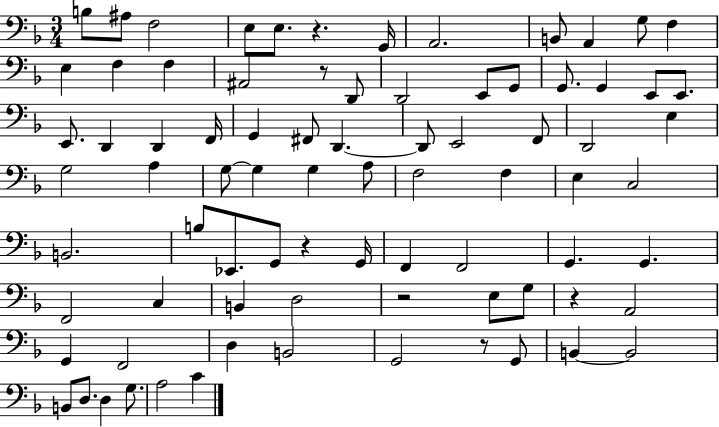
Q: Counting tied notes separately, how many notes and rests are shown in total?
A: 81